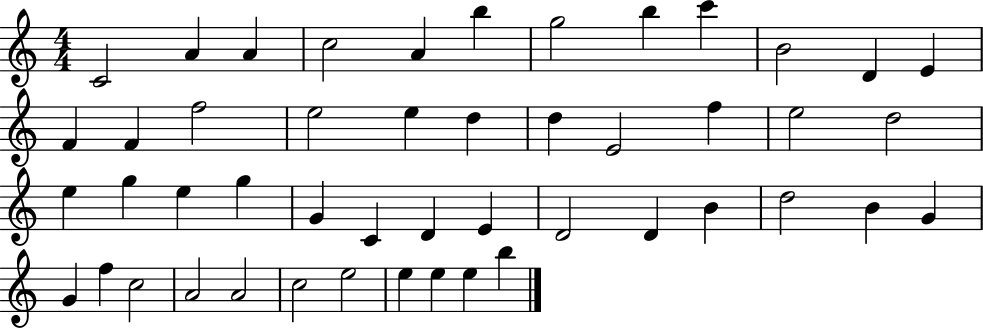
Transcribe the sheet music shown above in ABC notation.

X:1
T:
M:4/4
L:1/8
K:C
C4 A2 A2 | c4 A2 b2 | g4 b2 c'2 | B4 D2 E2 |
F2 F2 f4 | e4 e2 d2 | d2 E4 f2 | e4 d4 |
e2 g2 e2 g2 | G2 C2 D2 E2 | D4 D2 B2 | d4 B2 G2 |
G2 f2 c4 | A4 A4 | c4 e4 | e2 e2 e2 b2 |]